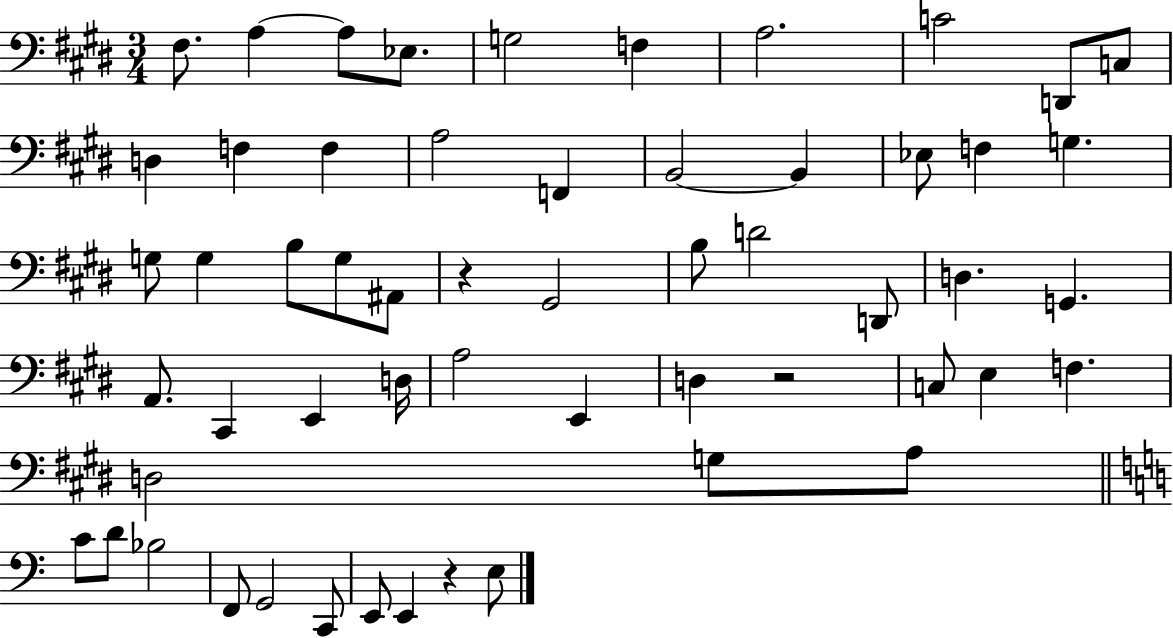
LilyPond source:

{
  \clef bass
  \numericTimeSignature
  \time 3/4
  \key e \major
  fis8. a4~ a8 ees8. | g2 f4 | a2. | c'2 d,8 c8 | \break d4 f4 f4 | a2 f,4 | b,2~ b,4 | ees8 f4 g4. | \break g8 g4 b8 g8 ais,8 | r4 gis,2 | b8 d'2 d,8 | d4. g,4. | \break a,8. cis,4 e,4 d16 | a2 e,4 | d4 r2 | c8 e4 f4. | \break d2 g8 a8 | \bar "||" \break \key c \major c'8 d'8 bes2 | f,8 g,2 c,8 | e,8 e,4 r4 e8 | \bar "|."
}